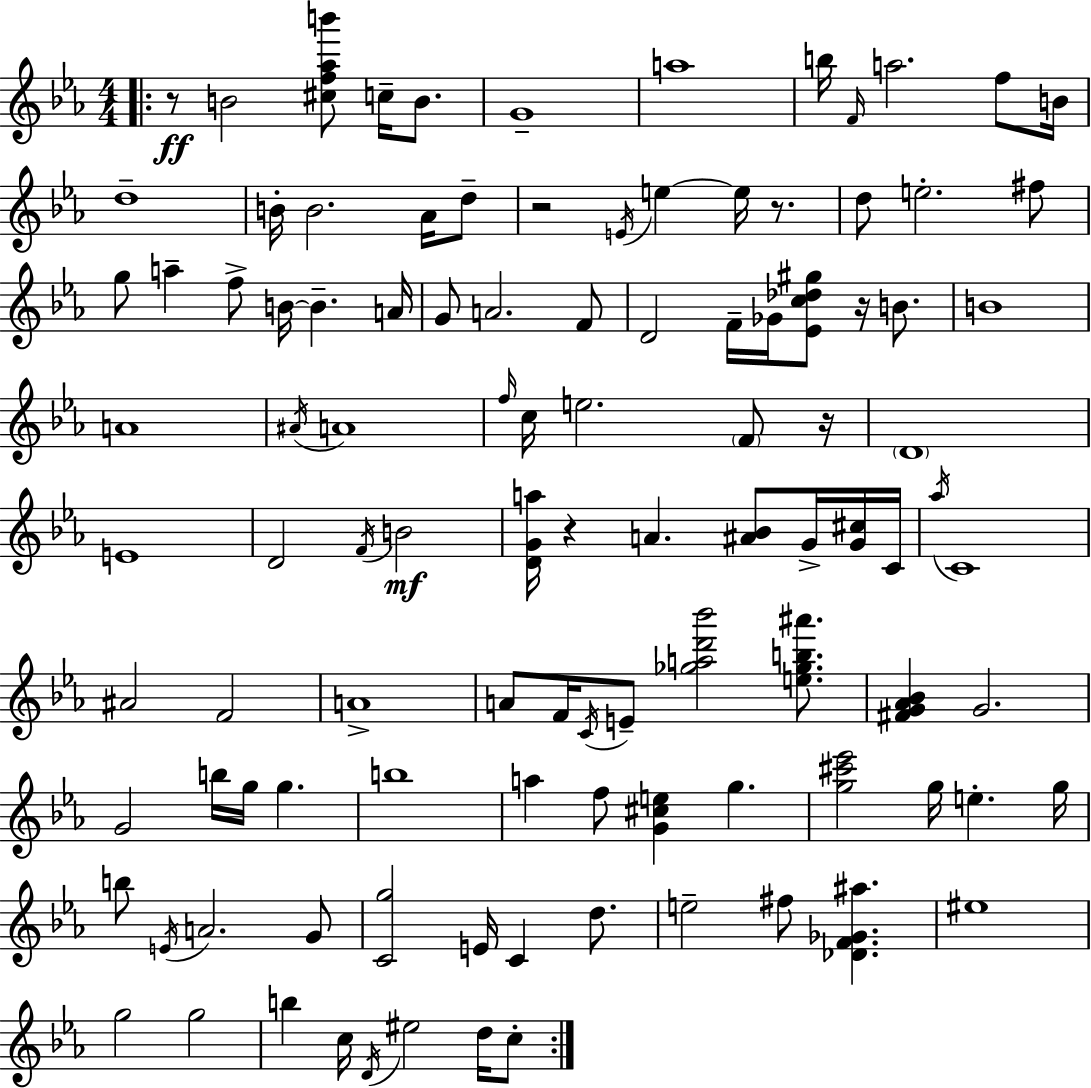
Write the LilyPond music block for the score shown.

{
  \clef treble
  \numericTimeSignature
  \time 4/4
  \key ees \major
  \repeat volta 2 { \bar ".|:" r8\ff b'2 <cis'' f'' aes'' b'''>8 c''16-- b'8. | g'1-- | a''1 | b''16 \grace { f'16 } a''2. f''8 b'16 | \break d''1-- | b'16-. b'2. aes'16 d''8-- | r2 \acciaccatura { e'16 } e''4~ e''16 r8. | d''8 e''2.-. fis''8 | \break g''8 a''4-- f''8-> b'16~ b'4.-- a'16 | g'8 a'2. f'8 | d'2 f'16-- ges'16 <ees' c'' des'' gis''>8 r16 b'8. | b'1 | \break a'1 | \acciaccatura { ais'16 } a'1 | \grace { f''16 } c''16 e''2. \parenthesize f'8 r16 | \parenthesize d'1 | \break e'1 | d'2 \acciaccatura { f'16 } b'2\mf | <d' g' a''>16 r4 a'4. <ais' bes'>8 g'16-> <g' cis''>16 c'16 | \acciaccatura { aes''16 } c'1 | \break ais'2 f'2 | a'1-> | a'8 f'16 \acciaccatura { c'16 } e'8-- <ges'' a'' d''' bes'''>2 <e'' ges'' b'' ais'''>8. | <fis' g' aes' bes'>4 g'2. | \break g'2 b''16 g''16 g''4. | b''1 | a''4 f''8 <g' cis'' e''>4 g''4. | <g'' cis''' ees'''>2 g''16 e''4.-. g''16 | \break b''8 \acciaccatura { e'16 } a'2. g'8 | <c' g''>2 e'16 c'4 d''8. | e''2-- fis''8 <des' f' ges' ais''>4. | eis''1 | \break g''2 g''2 | b''4 c''16 \acciaccatura { d'16 } eis''2 d''16 c''8-. | }
}